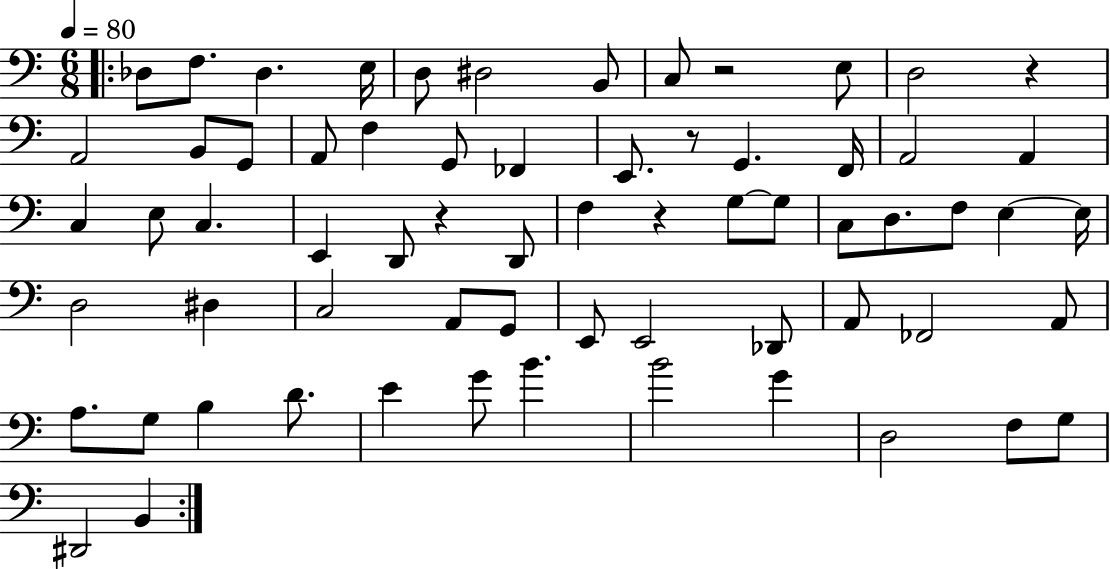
Db3/e F3/e. Db3/q. E3/s D3/e D#3/h B2/e C3/e R/h E3/e D3/h R/q A2/h B2/e G2/e A2/e F3/q G2/e Fb2/q E2/e. R/e G2/q. F2/s A2/h A2/q C3/q E3/e C3/q. E2/q D2/e R/q D2/e F3/q R/q G3/e G3/e C3/e D3/e. F3/e E3/q E3/s D3/h D#3/q C3/h A2/e G2/e E2/e E2/h Db2/e A2/e Fb2/h A2/e A3/e. G3/e B3/q D4/e. E4/q G4/e B4/q. B4/h G4/q D3/h F3/e G3/e D#2/h B2/q